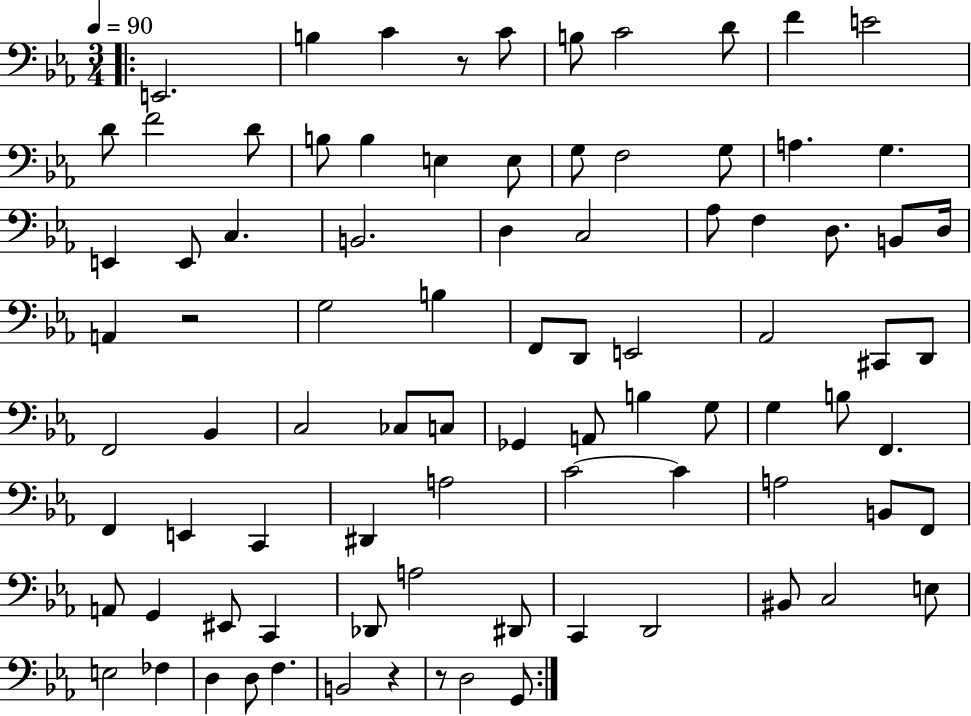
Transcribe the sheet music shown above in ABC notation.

X:1
T:
M:3/4
L:1/8
Q:1/4=90
K:Eb clef=bass
|: =E,,6 | =B,2 C2 z C | =B, C4 D | F2 =E4 |
D F4 D | =B, =B,2 =E,2 =E, | G, F,4 G, | =A,3 G,3 |
=E,,2 =E,, C,3 | =B,,6 | D,2 C,4 | A, F,2 D,3/2 =B,, D,/2 |
=A,,2 z4 | G,4 =B,2 | F,, D,, =E,,4 | A,,4 ^C,, D,, |
F,,4 B,,2 | C,4 _C, =C, | _G,,2 =A,, =B,2 =G, | G,2 =B, F,,3 |
F,,2 =E,,2 C,,2 | ^D,,2 =A,4 | C4- C2 | =A,4 =B,, F,, |
=A,, G,,2 ^E,, C,,2 | _D,, =A,4 ^D,, | C,,2 D,,4 | ^B,, C,4 =E, |
=E,4 _F,2 | D,2 D, F,3 | =B,,4 z2 | z D,4 G,, :|